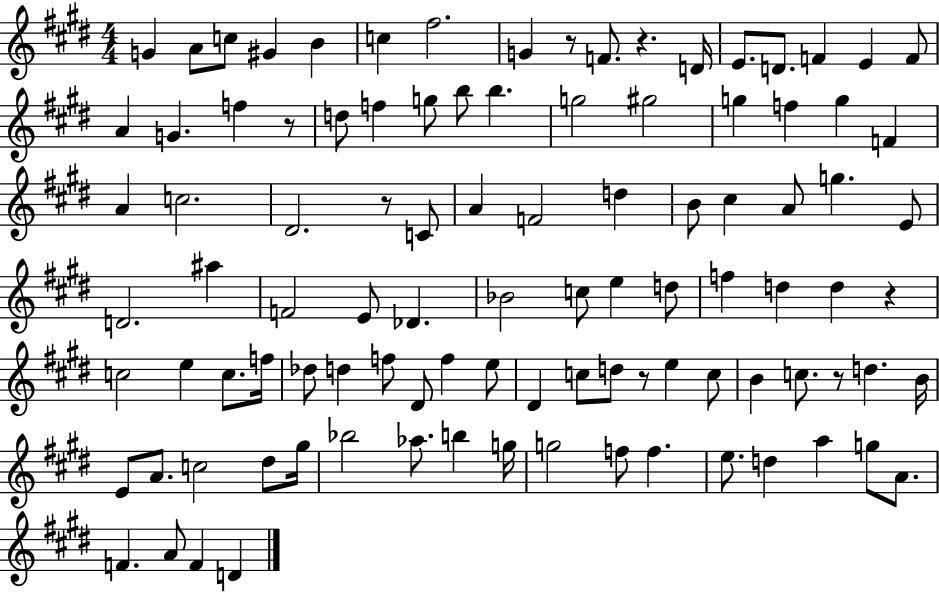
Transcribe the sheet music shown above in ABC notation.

X:1
T:
M:4/4
L:1/8
K:E
=G2 A =c ^G2 B2 | =c2 f6 | =G2 z =F3/2 z3 =D/2 | E3/2 =D3/2 =F2 E2 =F |
A2 =G3 =f2 z | =d =f2 =g b b3 | =g4 ^g4 | =g2 =f2 =g2 =F2 |
A2 =c6 | D6 z =C | A2 =F4 =d2 | B c2 A =g3 E |
=D6 ^a2 | =F4 E _D3 | _B4 =c e2 =d | =f2 =d2 =d2 z2 |
=c4 e2 =c3/2 =f/2 | _d =d2 =f ^D =f2 e | D2 =c =d z e2 =c | B2 =c3/2 z =d3 B/2 |
E A3/2 =c4 d g/2 | _b4 _a3/2 =b2 =g/2 | =g4 =f =f3 | e3/2 =d2 a2 =g A3/2 |
=F3 A =F2 =D2 |]